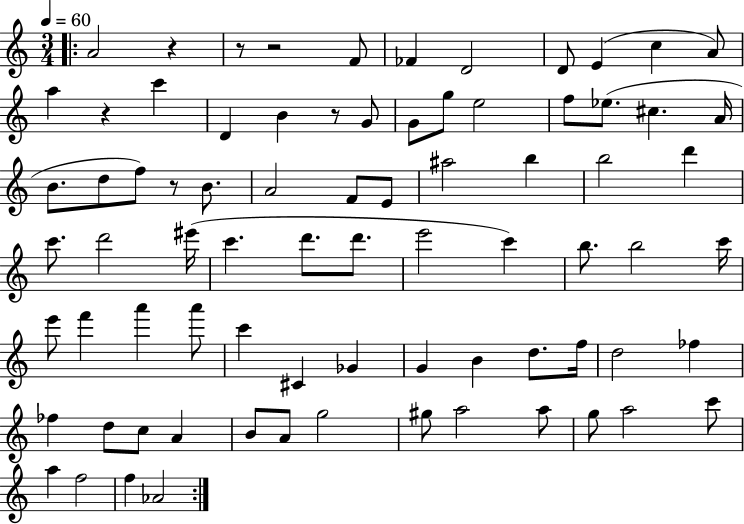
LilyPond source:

{
  \clef treble
  \numericTimeSignature
  \time 3/4
  \key c \major
  \tempo 4 = 60
  \repeat volta 2 { \bar ".|:" a'2 r4 | r8 r2 f'8 | fes'4 d'2 | d'8 e'4( c''4 a'8) | \break a''4 r4 c'''4 | d'4 b'4 r8 g'8 | g'8 g''8 e''2 | f''8 ees''8.( cis''4. a'16 | \break b'8. d''8 f''8) r8 b'8. | a'2 f'8 e'8 | ais''2 b''4 | b''2 d'''4 | \break c'''8. d'''2 eis'''16( | c'''4. d'''8. d'''8. | e'''2 c'''4) | b''8. b''2 c'''16 | \break e'''8 f'''4 a'''4 a'''8 | c'''4 cis'4 ges'4 | g'4 b'4 d''8. f''16 | d''2 fes''4 | \break fes''4 d''8 c''8 a'4 | b'8 a'8 g''2 | gis''8 a''2 a''8 | g''8 a''2 c'''8 | \break a''4 f''2 | f''4 aes'2 | }
}